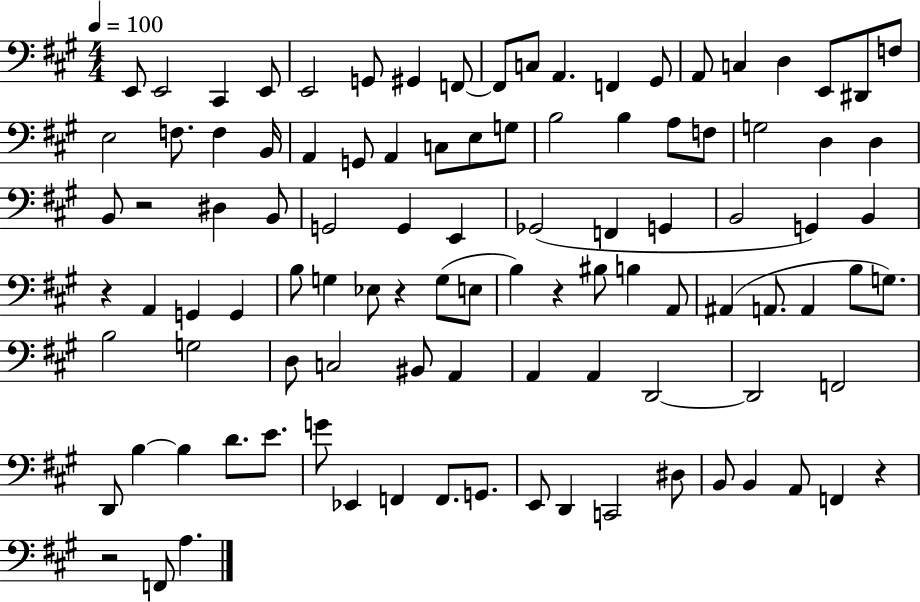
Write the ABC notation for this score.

X:1
T:
M:4/4
L:1/8
Q:1/4=100
K:A clef=bass
E,, E,,4 C,,2 E,, | E,,4 =G,, ^G,,2 =F,,- | =F,, =C, A,,3 =F,,2 G,, | A,, =C,2 D,2 E,, ^D,, =F, |
E,4 =F,3/2 =F,2 B,,/2 | A,,2 =G,, A,,2 =C, E, =G, | B,4 B,2 A, =F, | =G,4 D,2 D,2 |
B,, z4 ^D,2 B,, | =G,,4 =G,,2 E,,2 | (_G,,4 =F,,2 =G,,2 | B,,4 =G,,2) B,,2 |
z2 A,,2 =G,,2 =G,,2 | B, =G,2 _E, z2 (=G, =E, | B,2) z2 ^B, =B,2 A,, | (^A,,2 =A,,3/2 =A,,2 B, =G,3/2) |
B,4 =G,4 | D, =C,4 ^B,, A,,2 | A,,2 A,,2 D,,4- | D,,4 =F,,4 |
D,, B,2- B,2 D3/2 E3/2 | =G _E,,2 =F,,2 =F,,3/2 =G,,3/2 | E,, D,,2 =C,,4 ^D, | B,, B,,2 A,, =F,,2 z2 |
z4 =F,, A,3 |]